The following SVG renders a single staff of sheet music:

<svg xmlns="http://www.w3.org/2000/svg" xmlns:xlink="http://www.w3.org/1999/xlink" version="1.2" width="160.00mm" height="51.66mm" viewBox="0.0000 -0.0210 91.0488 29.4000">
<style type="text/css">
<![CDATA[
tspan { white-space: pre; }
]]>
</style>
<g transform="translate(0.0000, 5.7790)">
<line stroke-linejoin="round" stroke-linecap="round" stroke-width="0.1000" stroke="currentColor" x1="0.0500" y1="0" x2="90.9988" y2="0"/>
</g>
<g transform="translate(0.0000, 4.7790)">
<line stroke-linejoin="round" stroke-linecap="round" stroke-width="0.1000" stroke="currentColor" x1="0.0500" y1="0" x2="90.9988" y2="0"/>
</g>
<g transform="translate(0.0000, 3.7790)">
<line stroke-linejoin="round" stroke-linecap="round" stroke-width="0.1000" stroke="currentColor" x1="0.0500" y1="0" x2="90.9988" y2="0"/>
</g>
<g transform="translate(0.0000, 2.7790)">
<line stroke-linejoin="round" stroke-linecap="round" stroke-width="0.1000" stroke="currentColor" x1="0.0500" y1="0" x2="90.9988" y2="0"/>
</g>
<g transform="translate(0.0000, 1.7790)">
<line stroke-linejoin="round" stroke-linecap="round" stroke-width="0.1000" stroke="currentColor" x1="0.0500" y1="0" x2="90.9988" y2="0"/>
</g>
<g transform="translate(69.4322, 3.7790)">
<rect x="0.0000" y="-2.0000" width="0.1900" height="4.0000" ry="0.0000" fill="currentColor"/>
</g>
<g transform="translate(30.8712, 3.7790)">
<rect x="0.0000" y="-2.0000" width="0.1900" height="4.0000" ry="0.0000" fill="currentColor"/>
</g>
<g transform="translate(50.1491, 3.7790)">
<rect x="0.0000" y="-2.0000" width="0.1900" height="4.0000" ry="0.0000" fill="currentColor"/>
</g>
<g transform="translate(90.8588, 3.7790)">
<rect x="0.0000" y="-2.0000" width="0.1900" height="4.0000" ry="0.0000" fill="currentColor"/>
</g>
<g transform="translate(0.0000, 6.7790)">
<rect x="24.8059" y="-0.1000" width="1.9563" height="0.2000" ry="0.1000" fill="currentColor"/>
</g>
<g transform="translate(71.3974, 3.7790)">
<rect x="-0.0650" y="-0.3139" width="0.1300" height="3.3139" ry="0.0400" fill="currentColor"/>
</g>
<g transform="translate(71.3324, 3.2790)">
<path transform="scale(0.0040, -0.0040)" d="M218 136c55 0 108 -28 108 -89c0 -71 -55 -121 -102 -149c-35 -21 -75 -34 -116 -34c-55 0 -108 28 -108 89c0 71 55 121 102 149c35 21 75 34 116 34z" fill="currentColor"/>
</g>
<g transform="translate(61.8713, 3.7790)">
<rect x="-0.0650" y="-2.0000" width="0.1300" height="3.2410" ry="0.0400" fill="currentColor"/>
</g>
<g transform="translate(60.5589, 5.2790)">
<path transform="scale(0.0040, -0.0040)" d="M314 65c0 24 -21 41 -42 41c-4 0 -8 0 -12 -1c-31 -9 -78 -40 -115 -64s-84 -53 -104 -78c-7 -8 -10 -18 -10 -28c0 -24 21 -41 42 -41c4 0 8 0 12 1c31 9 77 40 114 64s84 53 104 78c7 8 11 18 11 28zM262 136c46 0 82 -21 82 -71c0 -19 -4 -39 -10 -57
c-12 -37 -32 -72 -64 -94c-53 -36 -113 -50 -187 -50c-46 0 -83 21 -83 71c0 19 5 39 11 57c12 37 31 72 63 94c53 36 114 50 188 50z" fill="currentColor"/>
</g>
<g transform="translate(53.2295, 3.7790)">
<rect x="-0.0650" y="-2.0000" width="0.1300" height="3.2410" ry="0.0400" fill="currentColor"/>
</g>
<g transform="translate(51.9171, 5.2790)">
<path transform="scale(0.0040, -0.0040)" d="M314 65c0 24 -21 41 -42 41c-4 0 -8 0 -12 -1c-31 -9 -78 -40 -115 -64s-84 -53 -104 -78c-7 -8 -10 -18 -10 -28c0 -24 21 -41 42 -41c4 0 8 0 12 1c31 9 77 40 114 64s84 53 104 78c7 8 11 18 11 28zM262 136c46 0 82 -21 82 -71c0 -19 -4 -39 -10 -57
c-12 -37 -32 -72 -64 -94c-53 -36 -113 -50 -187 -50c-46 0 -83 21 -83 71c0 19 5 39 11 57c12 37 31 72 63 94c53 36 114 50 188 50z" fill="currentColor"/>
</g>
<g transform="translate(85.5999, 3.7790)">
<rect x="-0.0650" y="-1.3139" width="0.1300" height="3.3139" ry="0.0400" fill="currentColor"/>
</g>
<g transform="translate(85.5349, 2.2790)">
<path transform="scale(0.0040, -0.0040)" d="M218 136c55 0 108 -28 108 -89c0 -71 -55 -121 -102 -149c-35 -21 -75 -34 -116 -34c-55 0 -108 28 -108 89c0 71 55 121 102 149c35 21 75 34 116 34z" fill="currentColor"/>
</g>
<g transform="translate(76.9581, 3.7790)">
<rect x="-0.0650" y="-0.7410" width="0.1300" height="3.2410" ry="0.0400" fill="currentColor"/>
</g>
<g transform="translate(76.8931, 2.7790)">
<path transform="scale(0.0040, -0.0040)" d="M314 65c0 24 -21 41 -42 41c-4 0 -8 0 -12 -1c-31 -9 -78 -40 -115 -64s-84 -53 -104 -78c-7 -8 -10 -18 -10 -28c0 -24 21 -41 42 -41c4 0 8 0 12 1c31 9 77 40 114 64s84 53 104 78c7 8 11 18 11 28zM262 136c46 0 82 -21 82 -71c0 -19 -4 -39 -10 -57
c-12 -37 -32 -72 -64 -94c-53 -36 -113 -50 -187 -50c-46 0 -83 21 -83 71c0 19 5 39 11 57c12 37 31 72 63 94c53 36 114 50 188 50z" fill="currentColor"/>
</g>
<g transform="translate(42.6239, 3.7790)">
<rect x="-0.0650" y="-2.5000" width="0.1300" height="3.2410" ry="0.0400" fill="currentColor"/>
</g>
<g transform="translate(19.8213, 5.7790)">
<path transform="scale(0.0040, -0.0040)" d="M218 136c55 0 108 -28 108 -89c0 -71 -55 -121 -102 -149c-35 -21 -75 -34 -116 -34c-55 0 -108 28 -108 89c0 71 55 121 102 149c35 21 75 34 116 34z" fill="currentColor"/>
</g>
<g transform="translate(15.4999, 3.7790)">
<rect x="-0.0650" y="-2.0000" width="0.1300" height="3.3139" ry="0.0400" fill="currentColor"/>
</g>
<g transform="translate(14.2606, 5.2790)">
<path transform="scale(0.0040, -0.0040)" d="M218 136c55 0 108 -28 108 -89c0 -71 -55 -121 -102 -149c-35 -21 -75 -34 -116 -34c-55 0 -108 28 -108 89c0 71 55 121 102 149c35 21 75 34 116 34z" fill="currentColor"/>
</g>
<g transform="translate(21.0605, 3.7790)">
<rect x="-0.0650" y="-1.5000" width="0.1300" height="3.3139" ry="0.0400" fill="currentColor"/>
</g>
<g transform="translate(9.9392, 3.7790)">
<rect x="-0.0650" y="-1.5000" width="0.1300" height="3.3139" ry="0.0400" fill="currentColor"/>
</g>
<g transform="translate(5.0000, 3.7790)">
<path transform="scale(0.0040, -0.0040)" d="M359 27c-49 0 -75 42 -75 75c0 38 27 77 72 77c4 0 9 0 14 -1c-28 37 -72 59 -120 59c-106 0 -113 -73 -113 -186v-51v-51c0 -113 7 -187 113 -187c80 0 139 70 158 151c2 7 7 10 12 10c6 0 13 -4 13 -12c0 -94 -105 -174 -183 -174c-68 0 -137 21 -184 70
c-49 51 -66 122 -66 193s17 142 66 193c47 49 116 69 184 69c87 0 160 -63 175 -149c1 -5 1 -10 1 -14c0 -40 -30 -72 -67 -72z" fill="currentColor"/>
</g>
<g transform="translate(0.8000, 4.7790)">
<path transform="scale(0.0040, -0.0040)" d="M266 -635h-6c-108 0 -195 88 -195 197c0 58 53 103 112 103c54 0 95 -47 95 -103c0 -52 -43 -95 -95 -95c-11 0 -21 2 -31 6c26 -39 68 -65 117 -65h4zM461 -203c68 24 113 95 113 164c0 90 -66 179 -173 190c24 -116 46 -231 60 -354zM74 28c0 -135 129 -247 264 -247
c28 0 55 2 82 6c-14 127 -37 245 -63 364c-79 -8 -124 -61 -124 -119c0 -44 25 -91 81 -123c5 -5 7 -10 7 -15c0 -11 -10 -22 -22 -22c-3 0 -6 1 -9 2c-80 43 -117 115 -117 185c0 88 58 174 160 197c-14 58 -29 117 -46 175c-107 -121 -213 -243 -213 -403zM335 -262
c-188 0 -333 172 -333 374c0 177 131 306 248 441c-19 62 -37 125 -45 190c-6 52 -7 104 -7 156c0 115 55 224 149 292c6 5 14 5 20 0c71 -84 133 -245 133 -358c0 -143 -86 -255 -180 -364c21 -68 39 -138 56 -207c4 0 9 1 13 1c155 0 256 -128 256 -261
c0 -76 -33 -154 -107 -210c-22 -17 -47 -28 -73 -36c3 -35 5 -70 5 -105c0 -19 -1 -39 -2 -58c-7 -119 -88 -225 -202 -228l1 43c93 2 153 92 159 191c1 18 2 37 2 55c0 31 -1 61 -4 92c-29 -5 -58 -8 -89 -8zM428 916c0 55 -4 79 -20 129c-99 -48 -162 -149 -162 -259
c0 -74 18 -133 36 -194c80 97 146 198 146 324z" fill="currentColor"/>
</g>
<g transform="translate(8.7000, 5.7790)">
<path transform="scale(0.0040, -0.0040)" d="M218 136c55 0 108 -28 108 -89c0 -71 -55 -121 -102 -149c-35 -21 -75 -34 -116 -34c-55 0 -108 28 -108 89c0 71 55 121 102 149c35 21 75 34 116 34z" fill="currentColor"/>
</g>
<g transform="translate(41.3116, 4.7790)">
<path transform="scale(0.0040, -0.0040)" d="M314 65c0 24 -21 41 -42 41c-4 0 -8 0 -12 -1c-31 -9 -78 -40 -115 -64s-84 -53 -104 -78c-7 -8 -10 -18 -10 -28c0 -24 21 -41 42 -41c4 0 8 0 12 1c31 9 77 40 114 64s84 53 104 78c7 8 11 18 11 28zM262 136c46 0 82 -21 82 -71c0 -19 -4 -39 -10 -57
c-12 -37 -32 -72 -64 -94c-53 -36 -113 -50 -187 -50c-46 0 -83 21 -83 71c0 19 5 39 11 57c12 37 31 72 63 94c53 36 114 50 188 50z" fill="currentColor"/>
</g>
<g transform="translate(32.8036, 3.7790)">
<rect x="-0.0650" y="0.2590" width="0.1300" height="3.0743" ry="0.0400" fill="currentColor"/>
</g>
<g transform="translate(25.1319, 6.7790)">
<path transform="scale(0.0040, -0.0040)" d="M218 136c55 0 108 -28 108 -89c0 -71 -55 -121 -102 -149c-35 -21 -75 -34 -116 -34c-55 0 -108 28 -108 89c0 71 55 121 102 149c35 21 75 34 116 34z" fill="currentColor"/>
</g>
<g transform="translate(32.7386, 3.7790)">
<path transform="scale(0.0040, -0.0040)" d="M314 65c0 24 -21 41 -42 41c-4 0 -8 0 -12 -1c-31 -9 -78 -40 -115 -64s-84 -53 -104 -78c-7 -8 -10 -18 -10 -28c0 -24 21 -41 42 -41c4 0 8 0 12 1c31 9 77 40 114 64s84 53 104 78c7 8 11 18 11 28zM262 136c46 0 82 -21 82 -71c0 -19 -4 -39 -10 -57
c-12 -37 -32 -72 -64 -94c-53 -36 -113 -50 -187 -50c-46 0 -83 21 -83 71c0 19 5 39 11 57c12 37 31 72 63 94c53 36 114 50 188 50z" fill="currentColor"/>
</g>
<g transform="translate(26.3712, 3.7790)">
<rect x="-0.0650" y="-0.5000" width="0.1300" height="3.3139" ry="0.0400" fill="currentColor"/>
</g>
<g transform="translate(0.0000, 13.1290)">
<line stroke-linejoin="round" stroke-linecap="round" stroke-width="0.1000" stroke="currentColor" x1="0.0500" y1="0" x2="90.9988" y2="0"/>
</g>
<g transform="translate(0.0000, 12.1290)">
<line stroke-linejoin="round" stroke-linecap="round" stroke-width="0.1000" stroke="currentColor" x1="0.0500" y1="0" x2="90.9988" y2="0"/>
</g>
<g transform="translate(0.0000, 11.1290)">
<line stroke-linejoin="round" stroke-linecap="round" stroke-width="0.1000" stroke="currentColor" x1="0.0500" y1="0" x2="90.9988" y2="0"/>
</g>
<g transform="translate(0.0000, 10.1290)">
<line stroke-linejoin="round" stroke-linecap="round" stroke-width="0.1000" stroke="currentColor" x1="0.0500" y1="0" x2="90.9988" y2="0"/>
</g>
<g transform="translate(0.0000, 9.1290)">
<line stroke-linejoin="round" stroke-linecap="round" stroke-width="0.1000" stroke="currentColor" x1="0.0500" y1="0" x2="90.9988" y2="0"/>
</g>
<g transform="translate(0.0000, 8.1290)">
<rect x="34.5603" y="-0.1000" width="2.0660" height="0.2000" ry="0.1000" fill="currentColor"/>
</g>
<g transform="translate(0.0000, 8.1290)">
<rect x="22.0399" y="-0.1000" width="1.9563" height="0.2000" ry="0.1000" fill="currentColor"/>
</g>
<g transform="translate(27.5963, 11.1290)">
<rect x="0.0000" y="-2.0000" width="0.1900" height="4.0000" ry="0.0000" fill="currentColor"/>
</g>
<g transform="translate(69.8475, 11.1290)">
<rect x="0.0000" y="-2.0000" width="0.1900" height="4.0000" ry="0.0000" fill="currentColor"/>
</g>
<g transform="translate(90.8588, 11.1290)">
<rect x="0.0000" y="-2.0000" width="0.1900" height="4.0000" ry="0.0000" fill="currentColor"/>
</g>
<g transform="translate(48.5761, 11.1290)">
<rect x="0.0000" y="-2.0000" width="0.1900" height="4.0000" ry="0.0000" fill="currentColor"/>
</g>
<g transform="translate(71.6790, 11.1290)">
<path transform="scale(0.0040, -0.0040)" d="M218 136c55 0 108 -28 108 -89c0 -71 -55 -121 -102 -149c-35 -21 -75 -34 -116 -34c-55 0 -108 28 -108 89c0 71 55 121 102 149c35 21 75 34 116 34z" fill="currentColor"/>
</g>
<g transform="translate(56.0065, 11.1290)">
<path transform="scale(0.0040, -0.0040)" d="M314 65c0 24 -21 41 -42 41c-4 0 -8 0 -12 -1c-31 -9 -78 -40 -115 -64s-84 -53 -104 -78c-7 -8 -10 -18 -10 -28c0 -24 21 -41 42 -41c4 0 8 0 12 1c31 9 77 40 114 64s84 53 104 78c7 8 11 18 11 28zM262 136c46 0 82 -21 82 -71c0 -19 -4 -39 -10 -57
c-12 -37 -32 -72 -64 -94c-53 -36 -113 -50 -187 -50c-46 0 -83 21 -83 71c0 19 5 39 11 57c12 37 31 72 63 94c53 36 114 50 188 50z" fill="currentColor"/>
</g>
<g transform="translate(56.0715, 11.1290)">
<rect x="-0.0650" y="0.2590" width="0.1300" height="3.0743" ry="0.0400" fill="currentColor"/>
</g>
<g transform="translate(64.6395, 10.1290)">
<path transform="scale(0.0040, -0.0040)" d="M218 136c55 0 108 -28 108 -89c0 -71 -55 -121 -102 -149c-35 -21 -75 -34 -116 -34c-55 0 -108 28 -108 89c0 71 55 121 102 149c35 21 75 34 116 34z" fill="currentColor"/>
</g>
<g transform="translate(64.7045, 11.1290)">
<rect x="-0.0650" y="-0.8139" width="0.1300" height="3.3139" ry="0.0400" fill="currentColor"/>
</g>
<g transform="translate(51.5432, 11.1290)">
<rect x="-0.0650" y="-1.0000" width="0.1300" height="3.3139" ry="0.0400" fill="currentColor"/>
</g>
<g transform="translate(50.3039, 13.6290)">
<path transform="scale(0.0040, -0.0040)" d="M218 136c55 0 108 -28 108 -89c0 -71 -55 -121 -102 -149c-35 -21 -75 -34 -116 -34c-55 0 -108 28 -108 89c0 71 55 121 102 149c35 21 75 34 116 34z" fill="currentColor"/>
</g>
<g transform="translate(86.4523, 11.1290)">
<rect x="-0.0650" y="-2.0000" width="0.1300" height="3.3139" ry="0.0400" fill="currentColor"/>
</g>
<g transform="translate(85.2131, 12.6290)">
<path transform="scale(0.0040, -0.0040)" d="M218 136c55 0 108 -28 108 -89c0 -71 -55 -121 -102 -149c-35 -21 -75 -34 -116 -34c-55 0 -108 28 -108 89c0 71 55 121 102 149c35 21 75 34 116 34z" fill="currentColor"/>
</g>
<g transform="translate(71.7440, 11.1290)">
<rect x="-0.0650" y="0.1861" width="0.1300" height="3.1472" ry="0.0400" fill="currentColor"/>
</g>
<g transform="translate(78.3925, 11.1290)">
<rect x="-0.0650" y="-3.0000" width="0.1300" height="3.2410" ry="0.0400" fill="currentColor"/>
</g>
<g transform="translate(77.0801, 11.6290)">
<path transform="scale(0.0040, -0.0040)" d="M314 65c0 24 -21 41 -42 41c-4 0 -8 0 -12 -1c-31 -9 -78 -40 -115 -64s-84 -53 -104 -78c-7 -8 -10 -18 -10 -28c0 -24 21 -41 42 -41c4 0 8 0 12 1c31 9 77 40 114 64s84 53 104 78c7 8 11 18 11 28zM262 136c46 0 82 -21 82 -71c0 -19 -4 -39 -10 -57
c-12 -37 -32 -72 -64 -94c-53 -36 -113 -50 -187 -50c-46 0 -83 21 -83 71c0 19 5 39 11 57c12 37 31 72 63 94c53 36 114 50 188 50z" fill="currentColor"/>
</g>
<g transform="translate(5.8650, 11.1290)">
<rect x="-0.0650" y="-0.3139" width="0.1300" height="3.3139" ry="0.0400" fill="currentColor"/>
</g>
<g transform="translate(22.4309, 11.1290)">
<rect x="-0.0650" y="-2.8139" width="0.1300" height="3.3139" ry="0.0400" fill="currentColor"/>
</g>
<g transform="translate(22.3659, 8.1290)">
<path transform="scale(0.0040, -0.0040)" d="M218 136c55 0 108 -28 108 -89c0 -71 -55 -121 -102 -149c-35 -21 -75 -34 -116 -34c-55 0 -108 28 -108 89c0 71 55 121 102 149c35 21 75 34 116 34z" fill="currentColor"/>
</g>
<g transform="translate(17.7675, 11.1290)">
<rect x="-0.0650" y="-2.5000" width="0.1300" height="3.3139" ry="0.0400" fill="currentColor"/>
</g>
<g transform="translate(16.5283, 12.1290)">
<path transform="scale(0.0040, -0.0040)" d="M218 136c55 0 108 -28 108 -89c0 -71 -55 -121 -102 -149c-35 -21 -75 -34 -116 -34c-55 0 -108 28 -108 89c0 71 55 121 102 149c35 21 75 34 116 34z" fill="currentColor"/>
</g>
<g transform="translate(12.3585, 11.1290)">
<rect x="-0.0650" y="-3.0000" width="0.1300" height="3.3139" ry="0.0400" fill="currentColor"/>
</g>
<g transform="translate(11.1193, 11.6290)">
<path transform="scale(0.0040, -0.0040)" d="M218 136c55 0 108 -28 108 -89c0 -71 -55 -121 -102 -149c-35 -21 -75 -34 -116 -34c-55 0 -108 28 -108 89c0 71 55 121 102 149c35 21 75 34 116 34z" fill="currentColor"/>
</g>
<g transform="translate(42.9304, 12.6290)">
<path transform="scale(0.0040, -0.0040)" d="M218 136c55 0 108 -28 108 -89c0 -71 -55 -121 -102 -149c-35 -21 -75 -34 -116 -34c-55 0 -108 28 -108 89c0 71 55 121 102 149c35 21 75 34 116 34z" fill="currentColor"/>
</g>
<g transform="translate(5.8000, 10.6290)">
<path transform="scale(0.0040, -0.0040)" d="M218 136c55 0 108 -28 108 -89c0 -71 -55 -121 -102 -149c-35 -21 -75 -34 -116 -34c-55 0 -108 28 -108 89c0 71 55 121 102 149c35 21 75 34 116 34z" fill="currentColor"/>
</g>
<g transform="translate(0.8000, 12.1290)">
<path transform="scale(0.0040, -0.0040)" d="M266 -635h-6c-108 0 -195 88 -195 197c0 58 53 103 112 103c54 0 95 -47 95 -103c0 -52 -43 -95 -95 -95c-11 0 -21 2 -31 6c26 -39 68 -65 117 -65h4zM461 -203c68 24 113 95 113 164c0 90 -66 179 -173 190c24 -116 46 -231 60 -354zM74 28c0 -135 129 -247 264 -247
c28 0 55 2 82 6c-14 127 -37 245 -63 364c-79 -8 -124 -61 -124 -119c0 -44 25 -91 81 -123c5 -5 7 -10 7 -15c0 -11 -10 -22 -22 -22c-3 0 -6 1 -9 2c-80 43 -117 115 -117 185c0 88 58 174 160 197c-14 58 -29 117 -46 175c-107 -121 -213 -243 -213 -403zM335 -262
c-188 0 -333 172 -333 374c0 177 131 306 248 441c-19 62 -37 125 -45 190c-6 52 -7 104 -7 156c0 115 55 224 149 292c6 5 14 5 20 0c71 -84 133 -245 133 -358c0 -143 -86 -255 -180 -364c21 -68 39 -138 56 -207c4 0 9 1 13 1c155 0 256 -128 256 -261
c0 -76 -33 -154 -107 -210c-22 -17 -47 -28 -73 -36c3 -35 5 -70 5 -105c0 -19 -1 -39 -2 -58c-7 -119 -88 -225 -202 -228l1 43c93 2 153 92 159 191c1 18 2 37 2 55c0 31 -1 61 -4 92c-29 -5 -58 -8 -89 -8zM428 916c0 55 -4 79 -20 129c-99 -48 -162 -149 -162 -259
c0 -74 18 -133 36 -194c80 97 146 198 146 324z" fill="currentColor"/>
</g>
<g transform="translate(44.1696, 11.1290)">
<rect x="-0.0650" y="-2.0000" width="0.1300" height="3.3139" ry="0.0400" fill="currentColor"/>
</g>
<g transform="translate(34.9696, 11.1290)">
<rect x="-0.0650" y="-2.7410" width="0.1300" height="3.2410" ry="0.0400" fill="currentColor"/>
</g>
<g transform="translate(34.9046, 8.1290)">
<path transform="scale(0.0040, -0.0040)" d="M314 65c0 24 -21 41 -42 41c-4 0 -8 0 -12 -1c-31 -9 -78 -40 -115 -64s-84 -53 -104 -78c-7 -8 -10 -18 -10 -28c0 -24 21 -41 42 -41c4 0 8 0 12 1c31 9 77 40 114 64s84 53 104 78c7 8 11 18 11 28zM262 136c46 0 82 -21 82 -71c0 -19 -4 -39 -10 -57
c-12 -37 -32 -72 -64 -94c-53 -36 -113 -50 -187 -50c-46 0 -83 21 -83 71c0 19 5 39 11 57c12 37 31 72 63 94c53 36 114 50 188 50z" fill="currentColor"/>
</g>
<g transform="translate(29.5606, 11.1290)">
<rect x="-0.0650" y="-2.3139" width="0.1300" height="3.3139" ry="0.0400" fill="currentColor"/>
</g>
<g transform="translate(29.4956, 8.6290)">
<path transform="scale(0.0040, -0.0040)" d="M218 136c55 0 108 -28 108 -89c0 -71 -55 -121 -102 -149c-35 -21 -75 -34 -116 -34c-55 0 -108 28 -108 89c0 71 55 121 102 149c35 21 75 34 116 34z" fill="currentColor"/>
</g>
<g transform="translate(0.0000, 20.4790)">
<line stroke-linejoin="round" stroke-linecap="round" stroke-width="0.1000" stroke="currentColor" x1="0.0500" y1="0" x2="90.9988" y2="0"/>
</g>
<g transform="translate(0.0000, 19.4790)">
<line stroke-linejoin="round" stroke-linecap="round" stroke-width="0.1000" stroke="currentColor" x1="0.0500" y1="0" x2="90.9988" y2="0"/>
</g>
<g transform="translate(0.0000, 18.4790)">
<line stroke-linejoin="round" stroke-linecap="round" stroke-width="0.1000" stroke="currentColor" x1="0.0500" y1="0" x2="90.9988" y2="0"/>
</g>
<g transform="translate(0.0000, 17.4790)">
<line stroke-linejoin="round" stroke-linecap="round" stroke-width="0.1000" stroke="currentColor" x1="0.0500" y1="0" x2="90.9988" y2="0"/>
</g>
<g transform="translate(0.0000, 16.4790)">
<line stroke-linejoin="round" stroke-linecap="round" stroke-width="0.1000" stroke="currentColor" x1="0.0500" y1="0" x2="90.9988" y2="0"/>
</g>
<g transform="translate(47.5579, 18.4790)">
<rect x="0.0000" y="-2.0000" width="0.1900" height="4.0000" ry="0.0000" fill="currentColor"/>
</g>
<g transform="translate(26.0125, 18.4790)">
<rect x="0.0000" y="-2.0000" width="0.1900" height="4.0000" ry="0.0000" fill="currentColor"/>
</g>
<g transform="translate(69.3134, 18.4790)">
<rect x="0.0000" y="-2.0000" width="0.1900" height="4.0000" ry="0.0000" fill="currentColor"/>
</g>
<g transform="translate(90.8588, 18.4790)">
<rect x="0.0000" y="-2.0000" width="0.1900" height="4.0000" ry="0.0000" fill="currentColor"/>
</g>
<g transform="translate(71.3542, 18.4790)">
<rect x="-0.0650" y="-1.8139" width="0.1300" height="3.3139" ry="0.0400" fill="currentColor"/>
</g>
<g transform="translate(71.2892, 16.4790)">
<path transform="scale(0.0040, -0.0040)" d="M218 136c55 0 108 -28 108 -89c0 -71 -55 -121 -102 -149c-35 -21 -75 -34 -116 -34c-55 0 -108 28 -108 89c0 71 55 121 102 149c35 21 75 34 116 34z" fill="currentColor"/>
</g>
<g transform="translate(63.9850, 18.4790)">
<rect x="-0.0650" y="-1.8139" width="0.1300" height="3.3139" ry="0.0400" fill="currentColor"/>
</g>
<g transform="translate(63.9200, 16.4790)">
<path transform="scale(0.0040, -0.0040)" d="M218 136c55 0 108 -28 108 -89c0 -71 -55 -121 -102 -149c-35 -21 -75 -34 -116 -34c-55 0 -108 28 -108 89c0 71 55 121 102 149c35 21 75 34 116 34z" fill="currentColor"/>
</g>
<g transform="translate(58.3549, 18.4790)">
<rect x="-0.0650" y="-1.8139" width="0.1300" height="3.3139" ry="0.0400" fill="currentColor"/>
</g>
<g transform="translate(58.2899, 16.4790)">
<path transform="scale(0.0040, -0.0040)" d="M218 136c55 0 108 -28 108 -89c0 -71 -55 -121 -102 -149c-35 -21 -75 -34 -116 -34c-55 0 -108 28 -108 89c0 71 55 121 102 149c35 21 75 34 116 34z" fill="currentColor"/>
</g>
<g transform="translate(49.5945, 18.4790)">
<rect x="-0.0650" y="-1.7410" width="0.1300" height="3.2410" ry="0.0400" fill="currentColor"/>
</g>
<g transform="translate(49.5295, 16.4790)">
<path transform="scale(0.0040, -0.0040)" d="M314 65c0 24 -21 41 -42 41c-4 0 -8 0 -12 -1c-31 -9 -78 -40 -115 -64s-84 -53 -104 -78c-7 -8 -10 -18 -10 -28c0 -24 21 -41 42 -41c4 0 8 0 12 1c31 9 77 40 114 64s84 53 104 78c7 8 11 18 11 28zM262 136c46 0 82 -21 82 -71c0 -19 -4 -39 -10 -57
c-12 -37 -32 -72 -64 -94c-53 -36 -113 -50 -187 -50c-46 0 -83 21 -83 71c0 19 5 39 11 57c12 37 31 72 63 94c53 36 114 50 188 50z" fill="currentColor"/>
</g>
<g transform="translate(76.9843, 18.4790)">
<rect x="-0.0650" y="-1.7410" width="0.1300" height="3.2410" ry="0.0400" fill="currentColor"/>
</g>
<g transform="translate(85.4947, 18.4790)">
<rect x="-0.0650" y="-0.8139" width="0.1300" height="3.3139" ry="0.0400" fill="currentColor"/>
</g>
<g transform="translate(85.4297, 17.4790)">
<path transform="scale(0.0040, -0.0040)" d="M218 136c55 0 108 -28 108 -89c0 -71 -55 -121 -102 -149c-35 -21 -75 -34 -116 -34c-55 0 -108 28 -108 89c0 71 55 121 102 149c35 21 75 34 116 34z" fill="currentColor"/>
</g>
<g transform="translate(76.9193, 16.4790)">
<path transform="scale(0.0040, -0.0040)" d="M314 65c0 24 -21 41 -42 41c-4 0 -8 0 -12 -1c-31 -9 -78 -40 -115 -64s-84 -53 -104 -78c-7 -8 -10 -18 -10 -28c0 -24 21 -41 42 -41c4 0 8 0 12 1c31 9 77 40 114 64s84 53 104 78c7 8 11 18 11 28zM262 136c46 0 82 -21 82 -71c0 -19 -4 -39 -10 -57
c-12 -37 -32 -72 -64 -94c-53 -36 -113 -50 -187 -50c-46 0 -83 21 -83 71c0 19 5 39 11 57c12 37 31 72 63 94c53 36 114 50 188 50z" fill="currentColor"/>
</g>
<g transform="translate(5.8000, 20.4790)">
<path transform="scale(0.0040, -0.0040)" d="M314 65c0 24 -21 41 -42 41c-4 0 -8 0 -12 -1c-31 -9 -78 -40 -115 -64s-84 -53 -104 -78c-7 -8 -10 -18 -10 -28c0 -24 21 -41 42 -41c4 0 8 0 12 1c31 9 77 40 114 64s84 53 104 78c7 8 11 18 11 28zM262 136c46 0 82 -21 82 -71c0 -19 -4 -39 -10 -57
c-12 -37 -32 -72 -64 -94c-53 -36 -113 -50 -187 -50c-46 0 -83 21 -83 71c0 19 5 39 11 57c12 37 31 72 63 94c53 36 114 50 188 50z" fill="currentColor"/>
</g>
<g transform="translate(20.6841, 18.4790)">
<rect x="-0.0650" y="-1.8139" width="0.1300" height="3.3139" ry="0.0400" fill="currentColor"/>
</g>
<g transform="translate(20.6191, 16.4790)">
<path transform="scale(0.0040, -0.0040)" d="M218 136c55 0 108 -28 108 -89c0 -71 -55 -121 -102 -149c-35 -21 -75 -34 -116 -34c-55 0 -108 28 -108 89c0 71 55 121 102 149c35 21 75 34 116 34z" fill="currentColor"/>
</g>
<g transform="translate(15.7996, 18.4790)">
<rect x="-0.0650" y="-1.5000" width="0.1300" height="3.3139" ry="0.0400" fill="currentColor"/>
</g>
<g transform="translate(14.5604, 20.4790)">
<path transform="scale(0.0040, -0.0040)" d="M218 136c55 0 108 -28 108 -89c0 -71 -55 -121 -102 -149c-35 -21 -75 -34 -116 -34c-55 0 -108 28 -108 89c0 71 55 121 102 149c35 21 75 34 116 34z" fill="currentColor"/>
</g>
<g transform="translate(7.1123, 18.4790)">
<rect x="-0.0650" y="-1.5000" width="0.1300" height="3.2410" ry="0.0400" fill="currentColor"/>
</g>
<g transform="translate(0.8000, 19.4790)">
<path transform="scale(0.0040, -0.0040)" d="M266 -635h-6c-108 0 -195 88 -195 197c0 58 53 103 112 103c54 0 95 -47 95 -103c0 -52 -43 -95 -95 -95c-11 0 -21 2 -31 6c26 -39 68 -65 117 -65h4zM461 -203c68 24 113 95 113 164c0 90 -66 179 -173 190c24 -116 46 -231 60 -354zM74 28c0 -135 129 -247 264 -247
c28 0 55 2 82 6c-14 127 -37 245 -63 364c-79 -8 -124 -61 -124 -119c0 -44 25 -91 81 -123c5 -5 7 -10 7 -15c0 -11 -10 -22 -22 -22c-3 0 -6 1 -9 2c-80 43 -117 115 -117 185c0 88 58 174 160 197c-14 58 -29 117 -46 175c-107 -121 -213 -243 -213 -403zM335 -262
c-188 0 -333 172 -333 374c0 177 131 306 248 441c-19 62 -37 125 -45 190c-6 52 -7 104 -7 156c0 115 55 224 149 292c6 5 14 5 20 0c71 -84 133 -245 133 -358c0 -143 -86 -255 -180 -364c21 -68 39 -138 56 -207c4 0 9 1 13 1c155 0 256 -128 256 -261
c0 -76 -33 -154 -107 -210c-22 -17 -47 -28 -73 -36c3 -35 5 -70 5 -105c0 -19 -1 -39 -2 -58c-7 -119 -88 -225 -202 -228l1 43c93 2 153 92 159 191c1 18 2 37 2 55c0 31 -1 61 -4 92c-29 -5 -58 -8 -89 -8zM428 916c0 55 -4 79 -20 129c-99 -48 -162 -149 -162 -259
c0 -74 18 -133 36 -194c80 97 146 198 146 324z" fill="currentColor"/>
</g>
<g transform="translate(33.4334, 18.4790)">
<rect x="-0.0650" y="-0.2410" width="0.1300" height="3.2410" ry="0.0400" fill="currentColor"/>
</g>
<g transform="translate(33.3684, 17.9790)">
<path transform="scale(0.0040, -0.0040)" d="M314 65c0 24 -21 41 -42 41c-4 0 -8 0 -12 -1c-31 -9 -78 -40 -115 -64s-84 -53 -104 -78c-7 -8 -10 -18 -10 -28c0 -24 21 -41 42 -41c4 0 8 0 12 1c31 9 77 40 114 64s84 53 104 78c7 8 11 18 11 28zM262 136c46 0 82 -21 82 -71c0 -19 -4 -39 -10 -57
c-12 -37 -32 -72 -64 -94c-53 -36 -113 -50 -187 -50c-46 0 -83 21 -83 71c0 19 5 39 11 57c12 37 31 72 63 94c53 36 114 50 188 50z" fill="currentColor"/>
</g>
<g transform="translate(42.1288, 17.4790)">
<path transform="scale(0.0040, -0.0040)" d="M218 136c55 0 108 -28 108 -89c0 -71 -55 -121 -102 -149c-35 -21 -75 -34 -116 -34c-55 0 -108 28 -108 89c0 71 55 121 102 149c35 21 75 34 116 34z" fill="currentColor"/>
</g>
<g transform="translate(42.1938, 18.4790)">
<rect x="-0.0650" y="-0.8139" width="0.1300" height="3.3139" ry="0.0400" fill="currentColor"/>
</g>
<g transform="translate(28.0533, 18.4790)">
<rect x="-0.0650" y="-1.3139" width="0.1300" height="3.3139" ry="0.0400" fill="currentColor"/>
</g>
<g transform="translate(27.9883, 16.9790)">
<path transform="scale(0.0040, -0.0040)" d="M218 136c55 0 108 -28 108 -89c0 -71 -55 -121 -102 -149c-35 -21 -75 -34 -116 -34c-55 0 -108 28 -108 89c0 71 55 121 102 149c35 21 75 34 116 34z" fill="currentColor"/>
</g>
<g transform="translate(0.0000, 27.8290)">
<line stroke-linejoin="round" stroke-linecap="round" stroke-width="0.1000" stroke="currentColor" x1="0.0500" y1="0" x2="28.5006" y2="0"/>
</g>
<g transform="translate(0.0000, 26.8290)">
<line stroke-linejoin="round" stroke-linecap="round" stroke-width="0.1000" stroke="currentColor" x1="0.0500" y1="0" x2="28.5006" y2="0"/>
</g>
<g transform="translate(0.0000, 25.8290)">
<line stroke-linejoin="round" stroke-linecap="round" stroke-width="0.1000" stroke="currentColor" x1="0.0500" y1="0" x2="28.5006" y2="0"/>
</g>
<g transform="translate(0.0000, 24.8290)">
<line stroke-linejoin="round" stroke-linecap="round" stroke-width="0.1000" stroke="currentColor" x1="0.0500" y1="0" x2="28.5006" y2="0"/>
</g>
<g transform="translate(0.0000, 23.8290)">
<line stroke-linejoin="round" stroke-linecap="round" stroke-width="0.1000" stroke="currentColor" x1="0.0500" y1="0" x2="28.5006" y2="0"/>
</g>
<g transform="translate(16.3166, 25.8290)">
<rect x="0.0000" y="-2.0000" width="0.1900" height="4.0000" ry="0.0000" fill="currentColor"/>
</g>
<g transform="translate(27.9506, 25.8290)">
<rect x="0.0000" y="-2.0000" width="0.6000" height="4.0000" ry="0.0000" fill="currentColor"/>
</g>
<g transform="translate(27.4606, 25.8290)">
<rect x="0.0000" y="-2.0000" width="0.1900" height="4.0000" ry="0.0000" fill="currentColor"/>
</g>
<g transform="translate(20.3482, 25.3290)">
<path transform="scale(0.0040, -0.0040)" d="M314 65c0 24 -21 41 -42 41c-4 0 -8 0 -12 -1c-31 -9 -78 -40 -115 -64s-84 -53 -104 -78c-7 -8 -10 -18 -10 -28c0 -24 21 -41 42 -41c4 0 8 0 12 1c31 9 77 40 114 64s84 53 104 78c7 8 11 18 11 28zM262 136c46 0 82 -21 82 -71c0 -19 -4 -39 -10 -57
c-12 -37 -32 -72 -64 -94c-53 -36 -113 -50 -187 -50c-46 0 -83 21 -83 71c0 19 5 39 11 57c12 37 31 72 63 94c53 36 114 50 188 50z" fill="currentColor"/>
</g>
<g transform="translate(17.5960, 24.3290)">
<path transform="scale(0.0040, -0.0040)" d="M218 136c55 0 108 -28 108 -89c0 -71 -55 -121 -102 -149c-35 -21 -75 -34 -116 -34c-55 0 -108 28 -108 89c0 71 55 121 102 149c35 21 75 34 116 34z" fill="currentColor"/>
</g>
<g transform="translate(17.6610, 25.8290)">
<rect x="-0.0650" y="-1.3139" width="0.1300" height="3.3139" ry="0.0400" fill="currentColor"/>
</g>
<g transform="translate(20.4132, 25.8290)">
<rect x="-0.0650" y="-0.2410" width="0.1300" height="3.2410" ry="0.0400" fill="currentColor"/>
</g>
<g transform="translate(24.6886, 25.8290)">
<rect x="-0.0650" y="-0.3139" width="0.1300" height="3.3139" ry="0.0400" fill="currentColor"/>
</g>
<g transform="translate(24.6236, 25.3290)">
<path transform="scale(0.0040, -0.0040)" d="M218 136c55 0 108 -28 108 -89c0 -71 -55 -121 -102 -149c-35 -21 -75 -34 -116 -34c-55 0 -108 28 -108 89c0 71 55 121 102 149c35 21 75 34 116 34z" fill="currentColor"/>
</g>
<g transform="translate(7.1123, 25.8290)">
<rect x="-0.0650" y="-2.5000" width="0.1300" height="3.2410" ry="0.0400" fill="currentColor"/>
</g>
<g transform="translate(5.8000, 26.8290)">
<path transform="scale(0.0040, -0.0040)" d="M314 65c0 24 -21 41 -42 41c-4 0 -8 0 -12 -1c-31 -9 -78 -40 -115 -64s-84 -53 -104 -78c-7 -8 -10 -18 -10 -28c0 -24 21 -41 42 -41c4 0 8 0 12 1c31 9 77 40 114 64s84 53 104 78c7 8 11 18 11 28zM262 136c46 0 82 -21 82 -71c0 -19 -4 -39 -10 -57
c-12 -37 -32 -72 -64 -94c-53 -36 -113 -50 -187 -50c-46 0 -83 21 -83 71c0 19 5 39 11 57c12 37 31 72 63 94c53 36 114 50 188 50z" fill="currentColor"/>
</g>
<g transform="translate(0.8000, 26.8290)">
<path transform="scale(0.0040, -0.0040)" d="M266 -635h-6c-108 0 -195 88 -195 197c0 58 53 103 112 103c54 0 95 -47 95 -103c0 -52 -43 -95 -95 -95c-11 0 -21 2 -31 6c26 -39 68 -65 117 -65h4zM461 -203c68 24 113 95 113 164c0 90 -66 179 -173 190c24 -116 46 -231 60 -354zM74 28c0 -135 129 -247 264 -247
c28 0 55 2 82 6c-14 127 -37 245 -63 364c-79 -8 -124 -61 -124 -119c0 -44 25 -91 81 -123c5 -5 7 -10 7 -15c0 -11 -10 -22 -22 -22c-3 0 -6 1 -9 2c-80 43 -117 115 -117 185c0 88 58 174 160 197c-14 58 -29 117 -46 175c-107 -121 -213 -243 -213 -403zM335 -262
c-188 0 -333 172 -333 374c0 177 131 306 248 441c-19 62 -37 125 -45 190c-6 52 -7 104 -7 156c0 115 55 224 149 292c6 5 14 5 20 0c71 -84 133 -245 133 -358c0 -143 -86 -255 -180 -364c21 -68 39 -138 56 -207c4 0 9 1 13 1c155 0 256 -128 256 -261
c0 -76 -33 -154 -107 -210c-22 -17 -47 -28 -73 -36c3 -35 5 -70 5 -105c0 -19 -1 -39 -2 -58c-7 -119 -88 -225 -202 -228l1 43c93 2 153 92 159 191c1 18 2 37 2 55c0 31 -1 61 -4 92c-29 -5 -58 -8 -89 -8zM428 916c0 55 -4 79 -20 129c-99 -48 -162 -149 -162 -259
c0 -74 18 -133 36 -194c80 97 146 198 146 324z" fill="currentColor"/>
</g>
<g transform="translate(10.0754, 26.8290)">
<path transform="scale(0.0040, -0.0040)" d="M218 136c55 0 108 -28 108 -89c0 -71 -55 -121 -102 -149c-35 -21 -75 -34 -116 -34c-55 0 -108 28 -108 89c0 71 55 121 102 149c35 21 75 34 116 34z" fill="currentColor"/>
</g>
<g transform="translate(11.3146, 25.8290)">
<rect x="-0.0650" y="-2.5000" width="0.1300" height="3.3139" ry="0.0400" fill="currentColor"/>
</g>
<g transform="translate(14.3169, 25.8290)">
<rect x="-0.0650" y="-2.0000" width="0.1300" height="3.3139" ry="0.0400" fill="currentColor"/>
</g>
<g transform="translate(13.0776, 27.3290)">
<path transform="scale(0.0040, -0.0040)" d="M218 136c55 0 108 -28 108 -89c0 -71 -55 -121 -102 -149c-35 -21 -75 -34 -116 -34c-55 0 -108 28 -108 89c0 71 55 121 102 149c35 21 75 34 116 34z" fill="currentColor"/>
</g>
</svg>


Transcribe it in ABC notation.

X:1
T:
M:C
L:1/8
K:C
E2 F2 E2 C2 | B4 G4 | F4 F4 | c2 d4 e2 |
c2 A2 G2 a2 | g2 a4 F2 | D2 B4 d2 | B2 A4 F2 |
E4 E2 f2 | e2 c4 d2 | f4 f2 f2 | f2 f4 d2 |
G4 G2 F2 | e2 c4 c2 |]